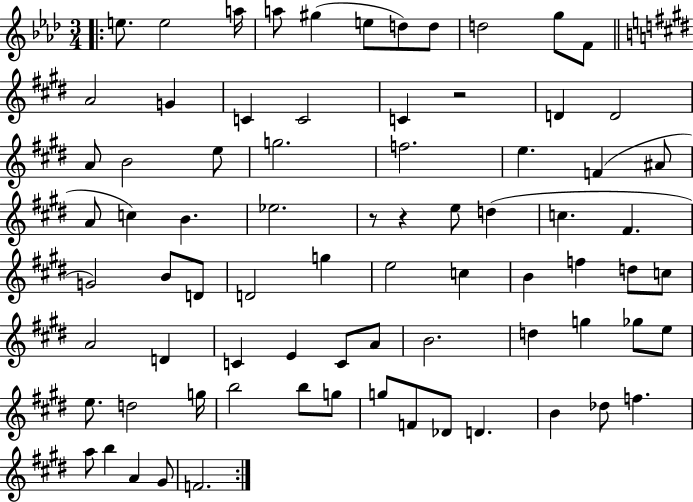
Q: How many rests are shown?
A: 3